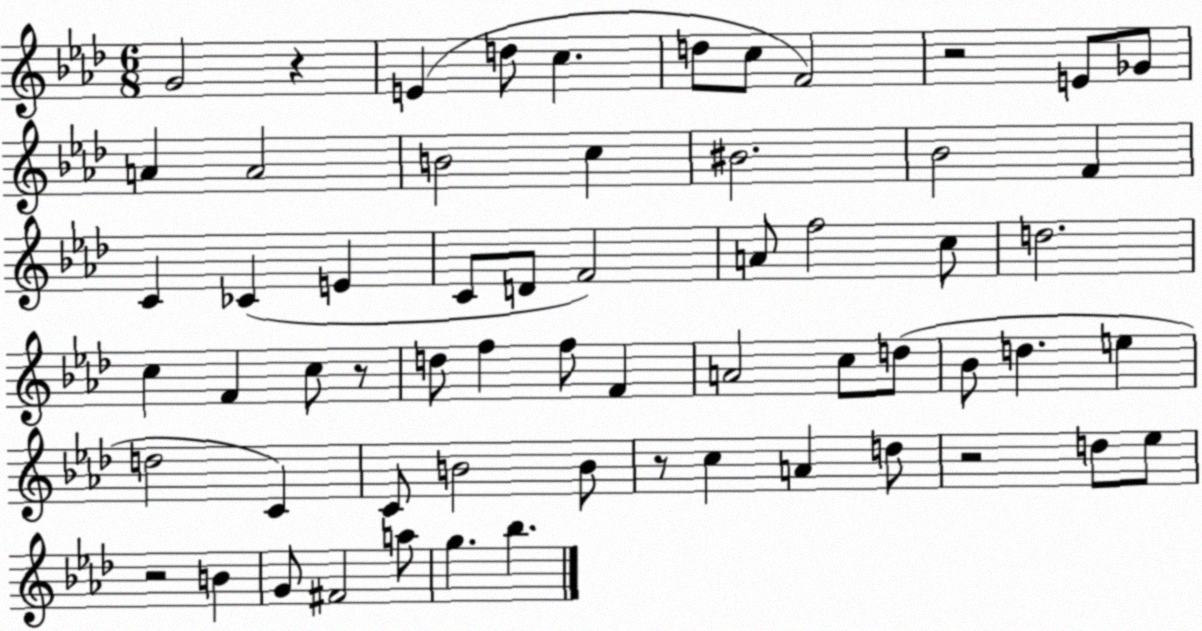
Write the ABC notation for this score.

X:1
T:
M:6/8
L:1/8
K:Ab
G4 z2 | (=E2 =d c3 | =d c F4) | z4 =E _G |
=A2 =A4 | =B4 c2 | ^B6 | B4 F2 |
C2 (_C2 =E2 | C =D F4) | =A f4 c | =d6 |
c2 F2 c z | =d f2 f F2 | =A4 c (=d | B =d3 =e2 |
=d4 C2) | C =B4 =B | z c2 =A2 =d | z4 =d e |
z4 =B2 | G ^F4 =a | g3 b3 |]